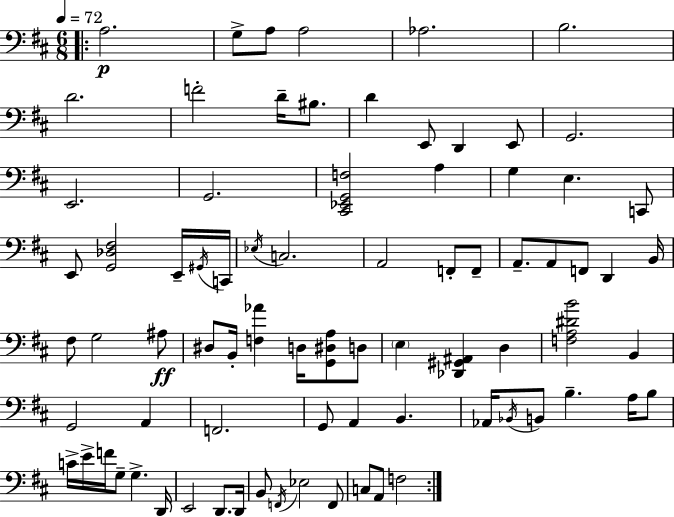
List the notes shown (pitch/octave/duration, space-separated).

A3/h. G3/e A3/e A3/h Ab3/h. B3/h. D4/h. F4/h D4/s B#3/e. D4/q E2/e D2/q E2/e G2/h. E2/h. G2/h. [C#2,Eb2,G2,F3]/h A3/q G3/q E3/q. C2/e E2/e [G2,Db3,F#3]/h E2/s {G#2/s} C2/s {Eb3/s} C3/h. A2/h F2/e F2/e A2/e. A2/e F2/e D2/q B2/s F#3/e G3/h A#3/e D#3/e B2/s [F3,Ab4]/q D3/s [G2,D#3,A3]/e D3/e E3/q [Db2,G#2,A#2]/q D3/q [F3,A3,D#4,B4]/h B2/q G2/h A2/q F2/h. G2/e A2/q B2/q. Ab2/s {Bb2/s} B2/e B3/q. A3/s B3/e C4/s E4/s F4/s G3/e G3/q. D2/s E2/h D2/e. D2/s B2/e {F2/s} Eb3/h F2/e C3/e A2/e F3/h